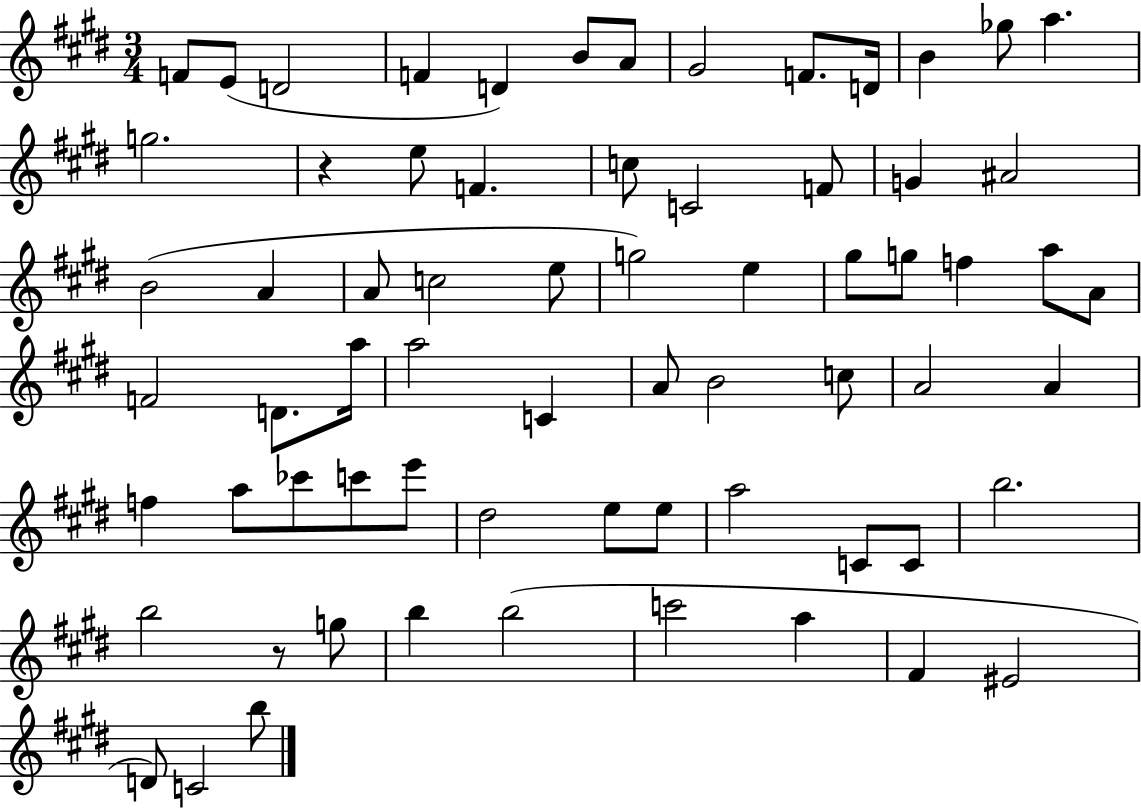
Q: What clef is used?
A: treble